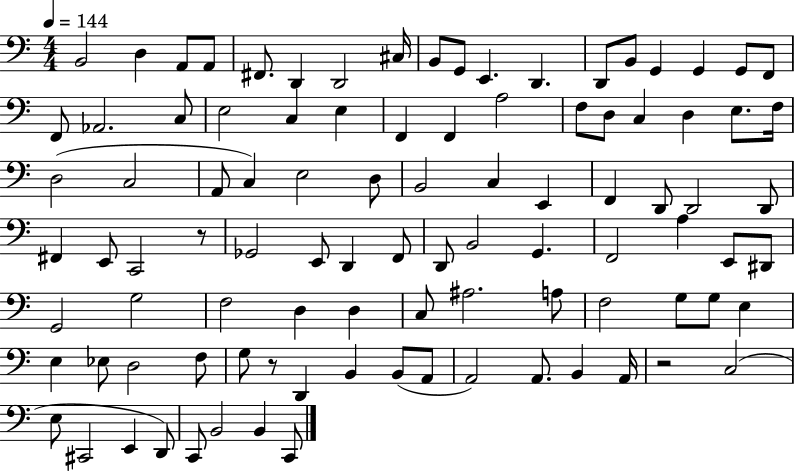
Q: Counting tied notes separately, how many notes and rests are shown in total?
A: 97